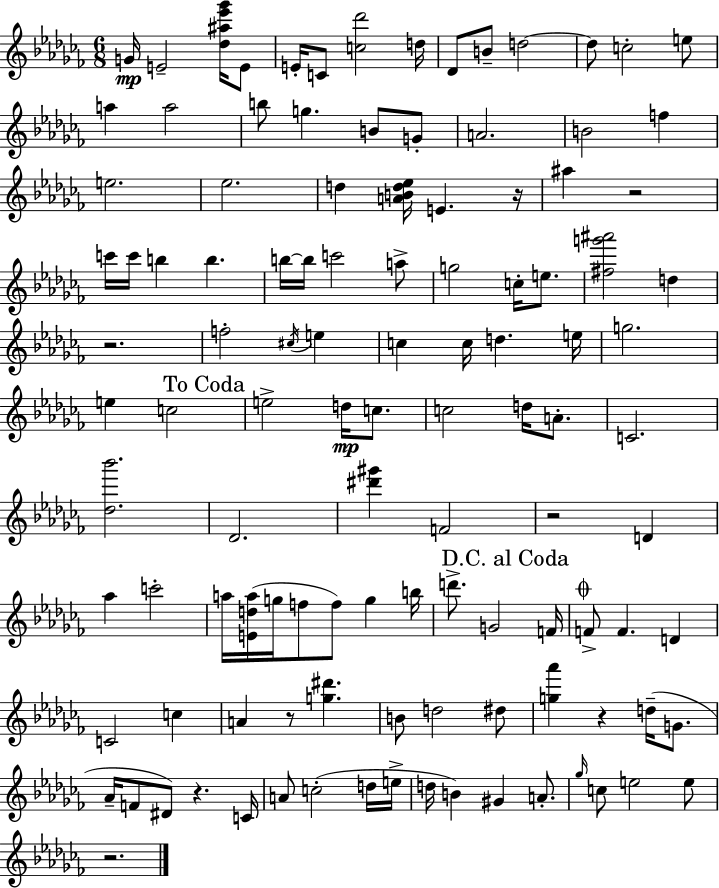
X:1
T:
M:6/8
L:1/8
K:Abm
!mp!=G/2 !tenuto!=E4 [d^a_e'_g']/2 =E | .=E/2 =C [=cd']4 =d/2 | D !tenuto!=B =d4- | =d .=c4 =e |
=a2 =a4 | =b =g3 =B .=G | =A6 | =B4 =f2 |
=e6 | e6 | =d2 [=A=B=de]/2 =E3 z/2 | ^a2 z4 |
=c'/2 =c'/2 =b2 =b3 | =b/2- =b/2 =c'4 !accent!=a | =g4 .=c/2 =e3/2 | [^f=g'^a']4 =d2 |
z6 | .=f4 {/^c/2} =e2 | =c2 =c/2 =d3 =e/2 | =g6 |
=e2 =c4 "^To Coda"| !accent!=e4 !mp!=d/2 =c3/2 | =c4 =d/2 .=A3/2 | =C6 |
[db']6 | D6 | [^d'^g']2 =F4 | z4 =D2 |
a2 .=c'4 | =a/2 ([=E=d=a]/2 =g/2 =f =f) =g2 =b/2 | !accent!=d'3/2 =G4 =F/2 "^D.C. al Coda"| !coda!!accent!=F =F3 =D2 |
=C4 =c2 | =A2 z [=g^d']3 | =B =d4 ^d | [=ga']2 z2 (!tenuto!=d/2 =G3/2 |
!tenuto!A/2 =F ^D) z3 =C/2 | =A (.=c4 =d/2 !accent!=e/2 | =d/2 =B2) ^G2 .=A3/2 | {g/2} =c =e4 =e |
z6 |]